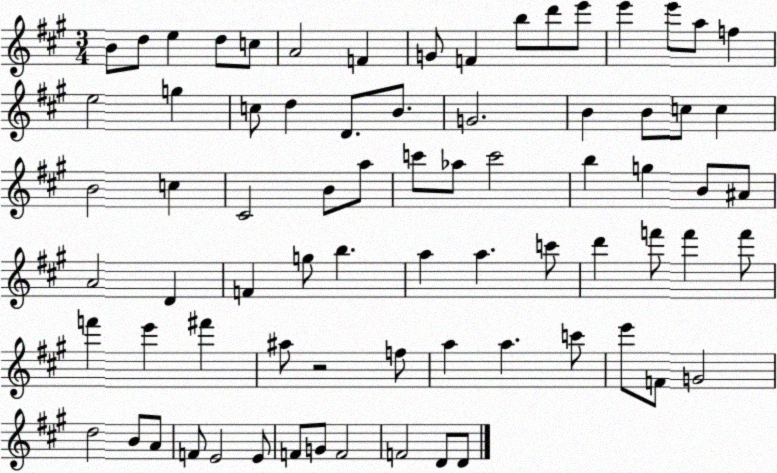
X:1
T:
M:3/4
L:1/8
K:A
B d e2 d =c | A4 =F2 | =G =F2 b d' e' | e'2 e' a =f2 |
e4 =g2 | =c d2 D3/2 B3/2 | =G6 | B2 B =c =c2 |
B4 =c2 | C4 B a | =c' _a =c'4 | b2 =g2 B ^A |
A4 D2 | =F2 =g b3 | a2 a3 =c' | d'2 =f' =f'2 =f' |
=f'2 e'2 ^f'2 | ^a z4 =f | a2 a3 =c' | e' =F =G4 |
d4 B A | =F E4 E | =F =G =F4 | =F4 D D |]